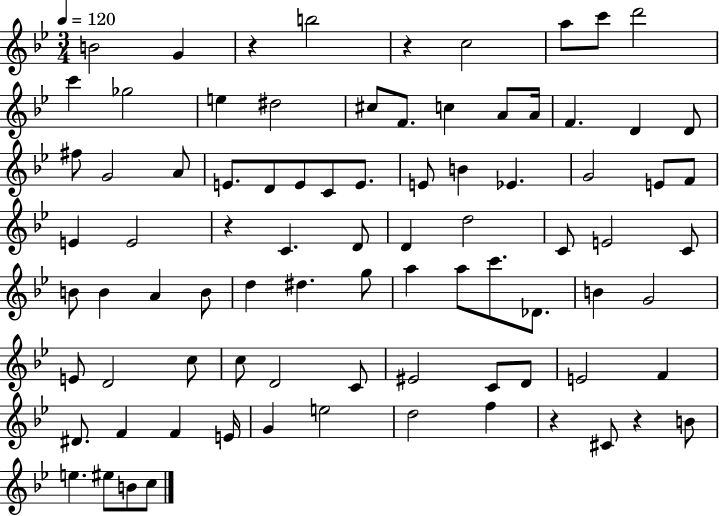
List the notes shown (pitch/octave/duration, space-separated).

B4/h G4/q R/q B5/h R/q C5/h A5/e C6/e D6/h C6/q Gb5/h E5/q D#5/h C#5/e F4/e. C5/q A4/e A4/s F4/q. D4/q D4/e F#5/e G4/h A4/e E4/e. D4/e E4/e C4/e E4/e. E4/e B4/q Eb4/q. G4/h E4/e F4/e E4/q E4/h R/q C4/q. D4/e D4/q D5/h C4/e E4/h C4/e B4/e B4/q A4/q B4/e D5/q D#5/q. G5/e A5/q A5/e C6/e. Db4/e. B4/q G4/h E4/e D4/h C5/e C5/e D4/h C4/e E#4/h C4/e D4/e E4/h F4/q D#4/e. F4/q F4/q E4/s G4/q E5/h D5/h F5/q R/q C#4/e R/q B4/e E5/q. E#5/e B4/e C5/e